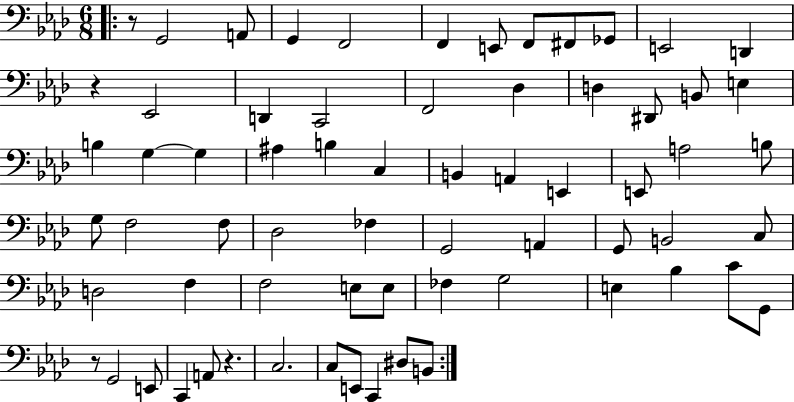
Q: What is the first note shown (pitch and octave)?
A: G2